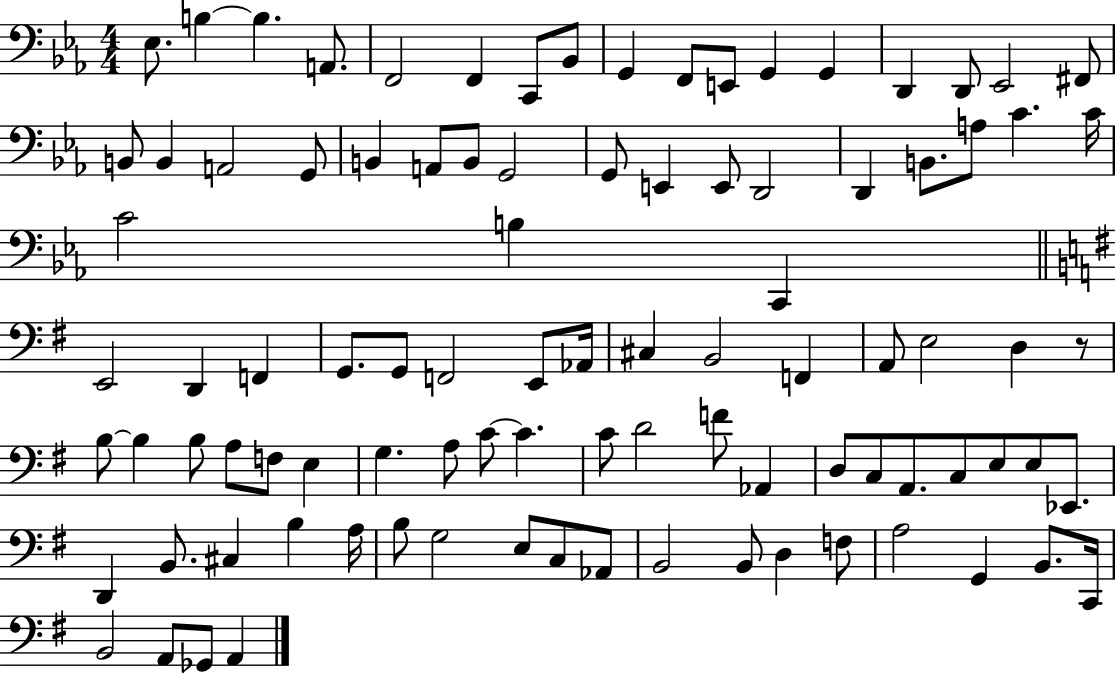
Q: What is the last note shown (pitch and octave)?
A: A2